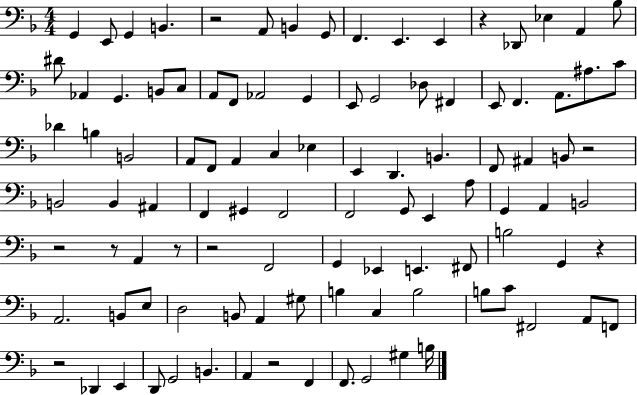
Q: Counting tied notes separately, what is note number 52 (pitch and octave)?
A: F2